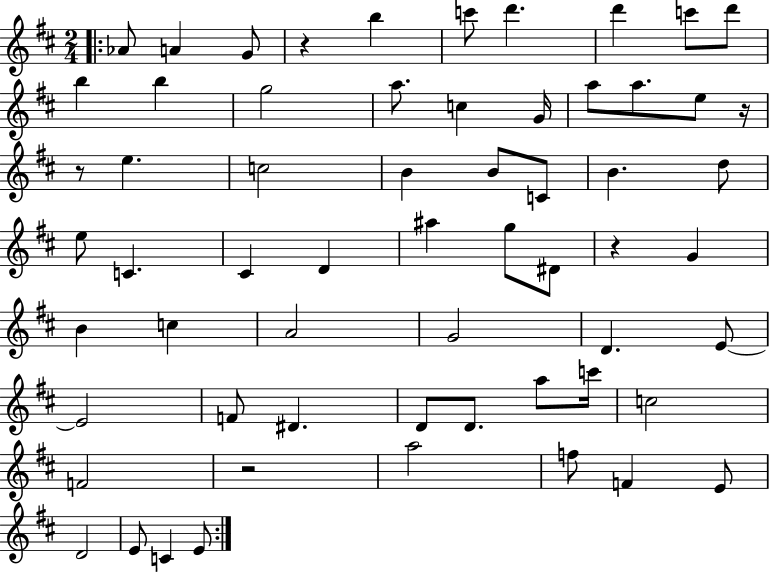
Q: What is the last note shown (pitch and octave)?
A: E4